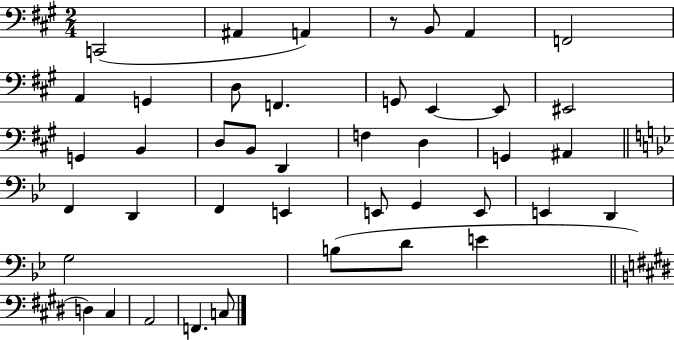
{
  \clef bass
  \numericTimeSignature
  \time 2/4
  \key a \major
  c,2( | ais,4 a,4) | r8 b,8 a,4 | f,2 | \break a,4 g,4 | d8 f,4. | g,8 e,4~ e,8 | eis,2 | \break g,4 b,4 | d8 b,8 d,4 | f4 d4 | g,4 ais,4 | \break \bar "||" \break \key bes \major f,4 d,4 | f,4 e,4 | e,8 g,4 e,8 | e,4 d,4 | \break g2 | b8( d'8 e'4 | \bar "||" \break \key e \major d4) cis4 | a,2 | f,4. c8 | \bar "|."
}